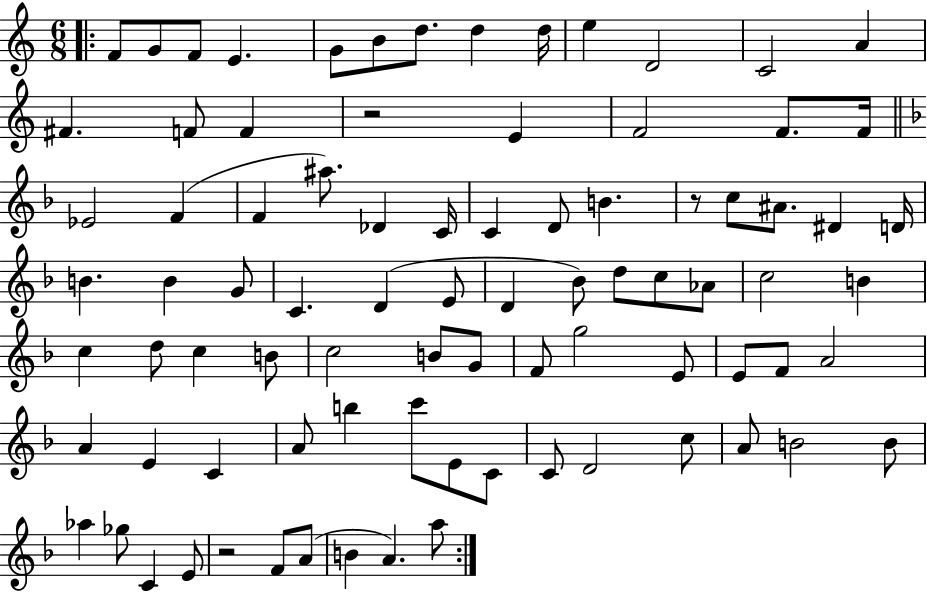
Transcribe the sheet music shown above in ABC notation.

X:1
T:
M:6/8
L:1/8
K:C
|: F G F E3 | G B d3/2 d2 d/2 | e2 D4 | C4 A2 |
^F3 =F =F2 | z4 E2 | F4 F3/2 F/2 ||
K:F
_E4 (F2 | F2 ^a3/2) _D2 C/2 | C2 D =B3 | z c ^A3/2 ^D2 =D/2 |
=B3 =B2 G | C3 (D2 E | D2 B) d c _A | c4 =B2 |
c2 d c2 =B | c4 =B G | F g4 E | E F A4 |
A2 E2 C2 | A =b2 c' E C | C D4 c | A =B4 =B |
_a2 _g C2 E | z4 F (A | =B2 A3) a :|